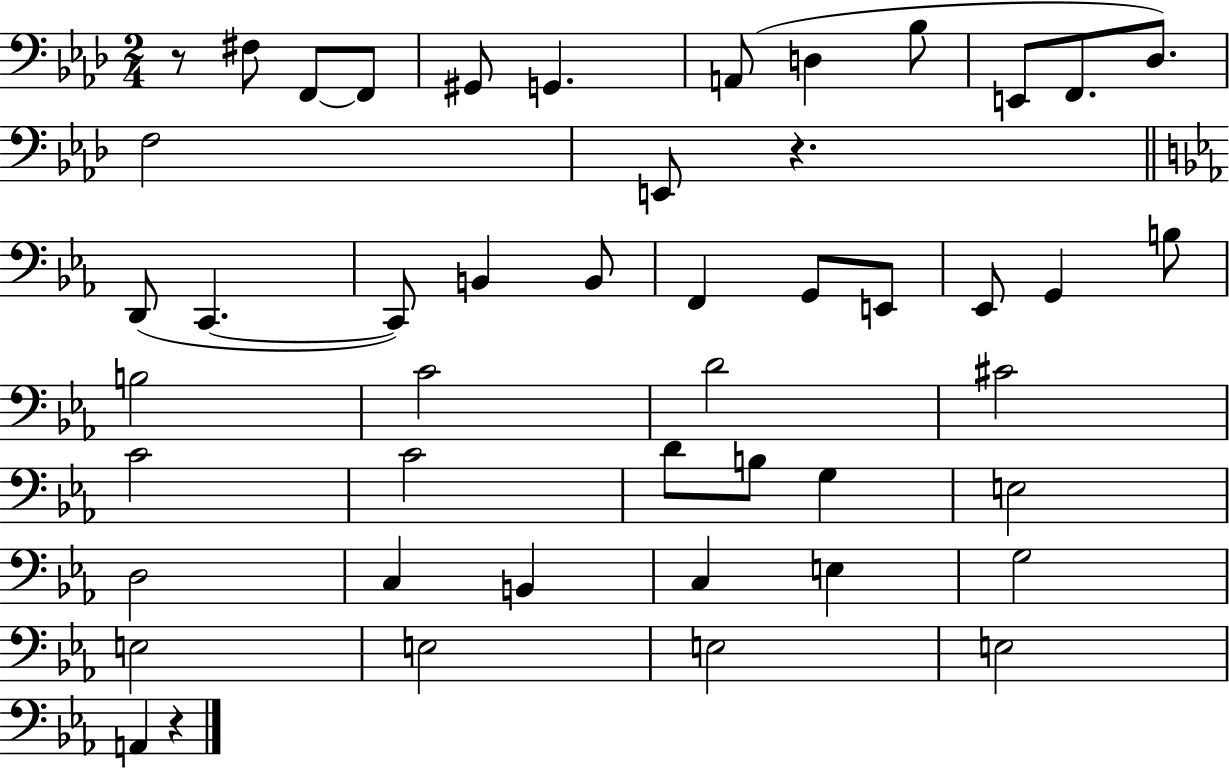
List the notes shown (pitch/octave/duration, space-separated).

R/e F#3/e F2/e F2/e G#2/e G2/q. A2/e D3/q Bb3/e E2/e F2/e. Db3/e. F3/h E2/e R/q. D2/e C2/q. C2/e B2/q B2/e F2/q G2/e E2/e Eb2/e G2/q B3/e B3/h C4/h D4/h C#4/h C4/h C4/h D4/e B3/e G3/q E3/h D3/h C3/q B2/q C3/q E3/q G3/h E3/h E3/h E3/h E3/h A2/q R/q